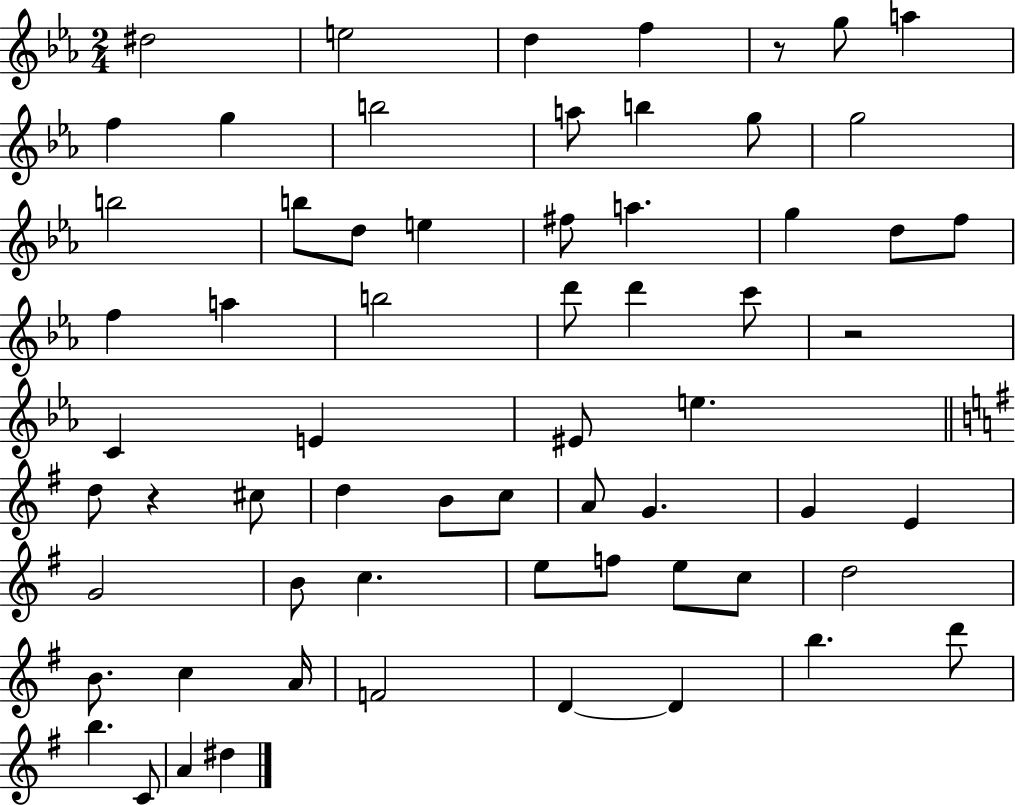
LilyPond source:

{
  \clef treble
  \numericTimeSignature
  \time 2/4
  \key ees \major
  dis''2 | e''2 | d''4 f''4 | r8 g''8 a''4 | \break f''4 g''4 | b''2 | a''8 b''4 g''8 | g''2 | \break b''2 | b''8 d''8 e''4 | fis''8 a''4. | g''4 d''8 f''8 | \break f''4 a''4 | b''2 | d'''8 d'''4 c'''8 | r2 | \break c'4 e'4 | eis'8 e''4. | \bar "||" \break \key e \minor d''8 r4 cis''8 | d''4 b'8 c''8 | a'8 g'4. | g'4 e'4 | \break g'2 | b'8 c''4. | e''8 f''8 e''8 c''8 | d''2 | \break b'8. c''4 a'16 | f'2 | d'4~ d'4 | b''4. d'''8 | \break b''4. c'8 | a'4 dis''4 | \bar "|."
}